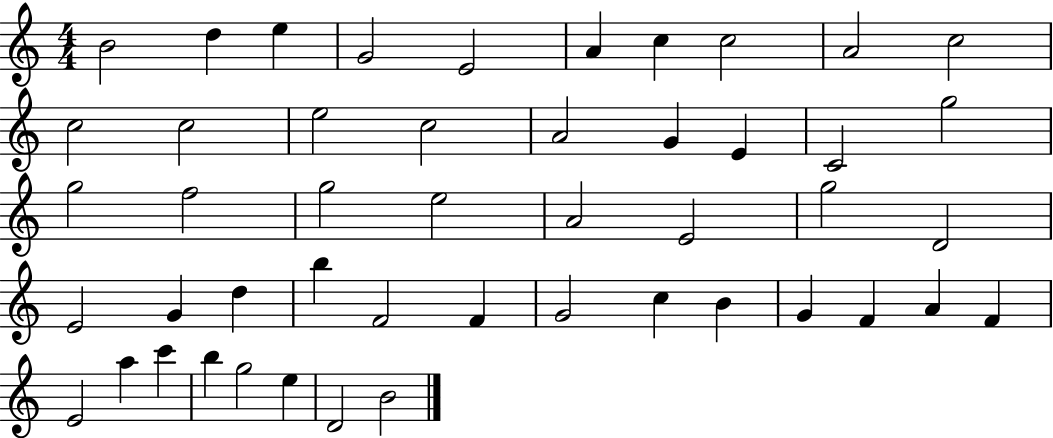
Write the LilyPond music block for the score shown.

{
  \clef treble
  \numericTimeSignature
  \time 4/4
  \key c \major
  b'2 d''4 e''4 | g'2 e'2 | a'4 c''4 c''2 | a'2 c''2 | \break c''2 c''2 | e''2 c''2 | a'2 g'4 e'4 | c'2 g''2 | \break g''2 f''2 | g''2 e''2 | a'2 e'2 | g''2 d'2 | \break e'2 g'4 d''4 | b''4 f'2 f'4 | g'2 c''4 b'4 | g'4 f'4 a'4 f'4 | \break e'2 a''4 c'''4 | b''4 g''2 e''4 | d'2 b'2 | \bar "|."
}